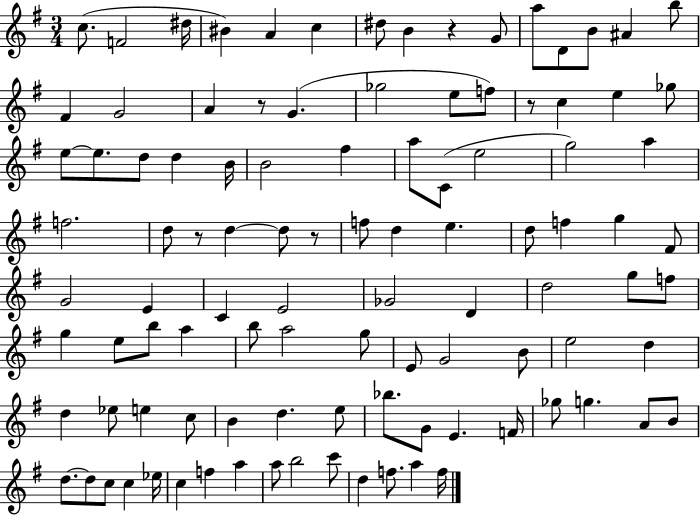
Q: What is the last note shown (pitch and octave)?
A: F5